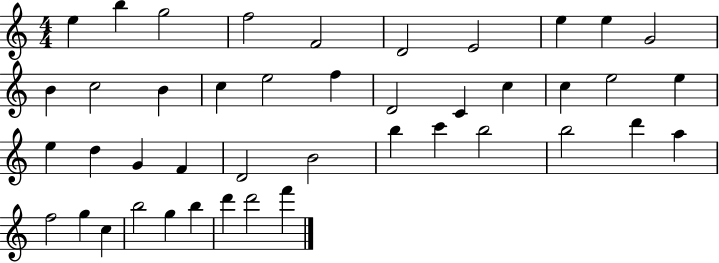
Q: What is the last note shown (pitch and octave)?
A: F6